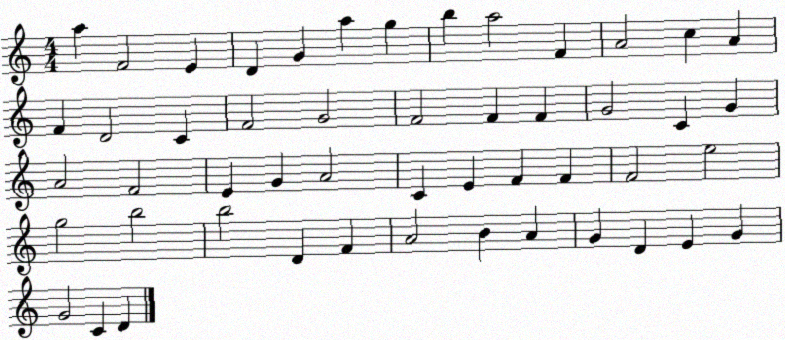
X:1
T:
M:4/4
L:1/8
K:C
a2 F4 E2 | D2 G2 a2 g2 | b2 a4 F2 | A4 c2 A2 |
F2 D4 C2 | F4 G4 | F4 F2 F2 | G4 C2 G2 |
A4 F4 | E2 G2 A4 | C2 E2 F2 F2 | F4 e4 |
g4 b4 | b4 D2 F2 | A4 B2 A2 | G2 D2 E2 G2 |
G4 C2 D2 |]